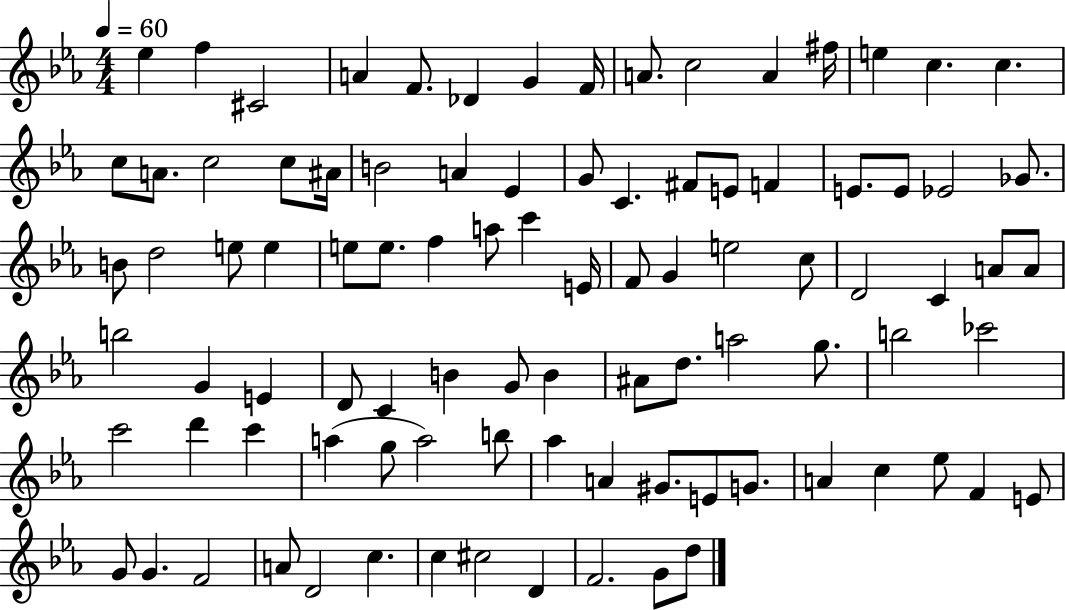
{
  \clef treble
  \numericTimeSignature
  \time 4/4
  \key ees \major
  \tempo 4 = 60
  ees''4 f''4 cis'2 | a'4 f'8. des'4 g'4 f'16 | a'8. c''2 a'4 fis''16 | e''4 c''4. c''4. | \break c''8 a'8. c''2 c''8 ais'16 | b'2 a'4 ees'4 | g'8 c'4. fis'8 e'8 f'4 | e'8. e'8 ees'2 ges'8. | \break b'8 d''2 e''8 e''4 | e''8 e''8. f''4 a''8 c'''4 e'16 | f'8 g'4 e''2 c''8 | d'2 c'4 a'8 a'8 | \break b''2 g'4 e'4 | d'8 c'4 b'4 g'8 b'4 | ais'8 d''8. a''2 g''8. | b''2 ces'''2 | \break c'''2 d'''4 c'''4 | a''4( g''8 a''2) b''8 | aes''4 a'4 gis'8. e'8 g'8. | a'4 c''4 ees''8 f'4 e'8 | \break g'8 g'4. f'2 | a'8 d'2 c''4. | c''4 cis''2 d'4 | f'2. g'8 d''8 | \break \bar "|."
}